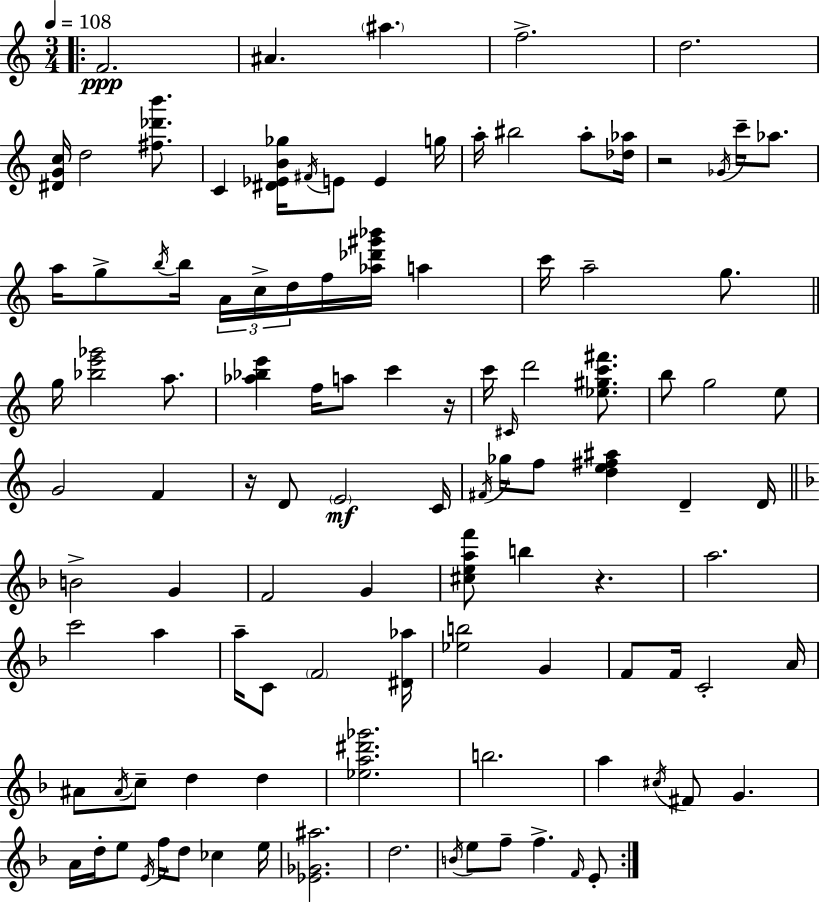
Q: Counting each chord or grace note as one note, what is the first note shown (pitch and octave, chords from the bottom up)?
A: F4